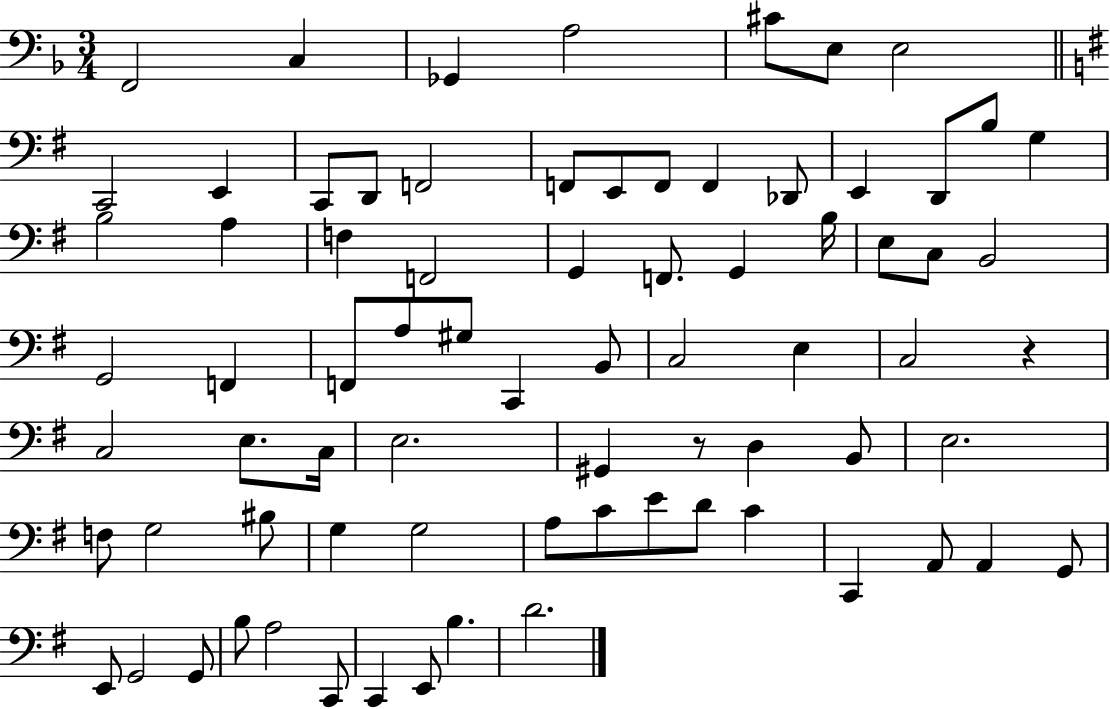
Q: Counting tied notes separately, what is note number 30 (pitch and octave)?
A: E3